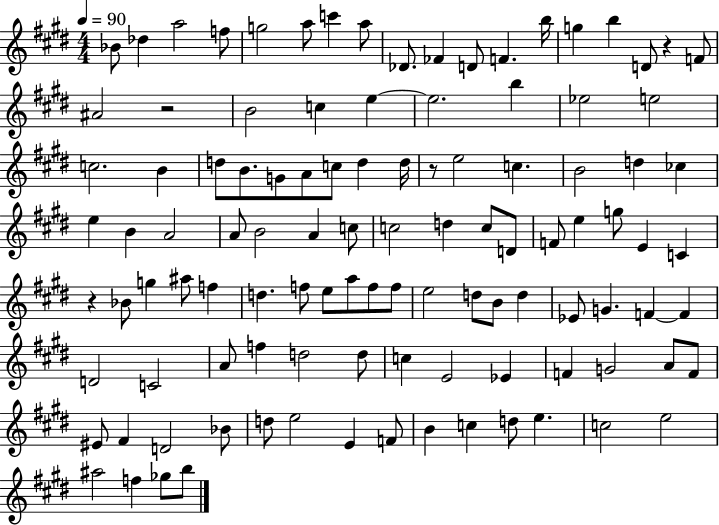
X:1
T:
M:4/4
L:1/8
Q:1/4=90
K:E
_B _d2 a4 =f | =g4 a =c'2 a | _D3/2 _F2 =D =F3 b/2 | =g2 b2 =D z2 =F |
^A4 z4 | B4 =c2 e2- | e6 b2 | _e4 =e4 |
=c6 B2 | =d B3/2 =G A =c =d2 =d/2 | z e4 =c3 | B4 =d2 _c2 |
e2 B2 A4 | A B4 A2 =c | =c4 =d2 =c =D | =F e2 =g E2 =C2 |
z2 _B =g2 ^a =f2 | =d3 =f e a =f =f | e4 =d B =d2 | _E =G3 =F2- =F2 |
=D4 =C4 | A =f2 =d4 =d | =c2 E4 _E2 | =F2 =G4 A =F |
^E F2 =D4 _B | =d e4 E2 =F | B2 =c2 =d e3 | =c4 e4 |
^a4 =f2 _g b |]